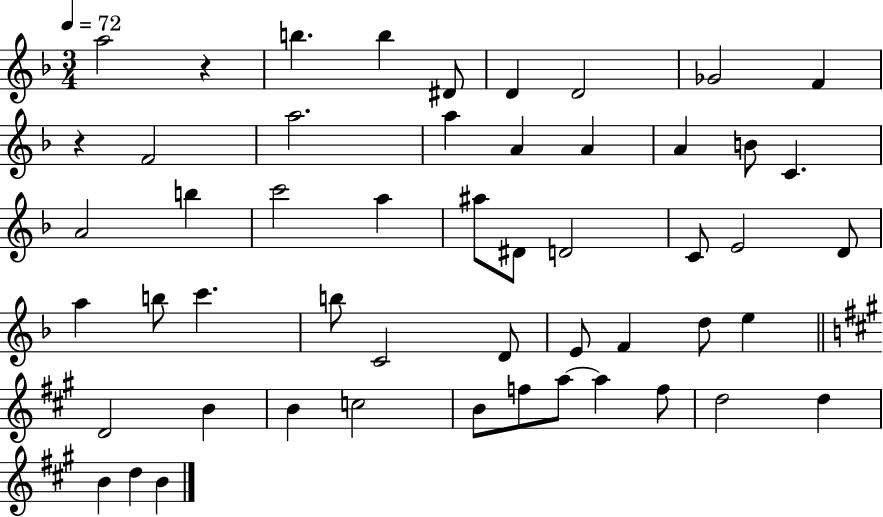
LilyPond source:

{
  \clef treble
  \numericTimeSignature
  \time 3/4
  \key f \major
  \tempo 4 = 72
  a''2 r4 | b''4. b''4 dis'8 | d'4 d'2 | ges'2 f'4 | \break r4 f'2 | a''2. | a''4 a'4 a'4 | a'4 b'8 c'4. | \break a'2 b''4 | c'''2 a''4 | ais''8 dis'8 d'2 | c'8 e'2 d'8 | \break a''4 b''8 c'''4. | b''8 c'2 d'8 | e'8 f'4 d''8 e''4 | \bar "||" \break \key a \major d'2 b'4 | b'4 c''2 | b'8 f''8 a''8~ a''4 f''8 | d''2 d''4 | \break b'4 d''4 b'4 | \bar "|."
}